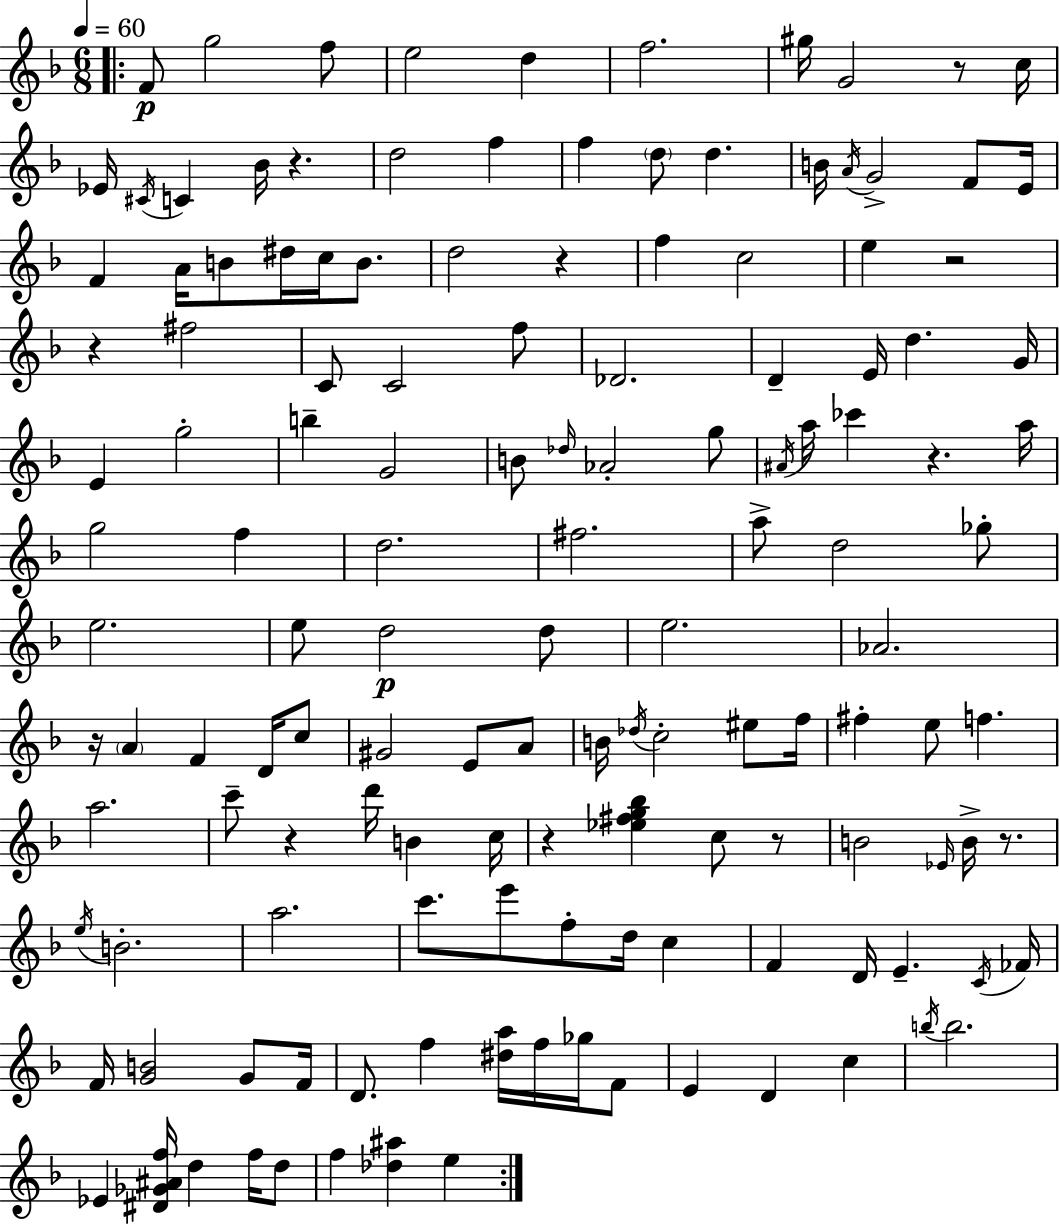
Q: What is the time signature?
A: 6/8